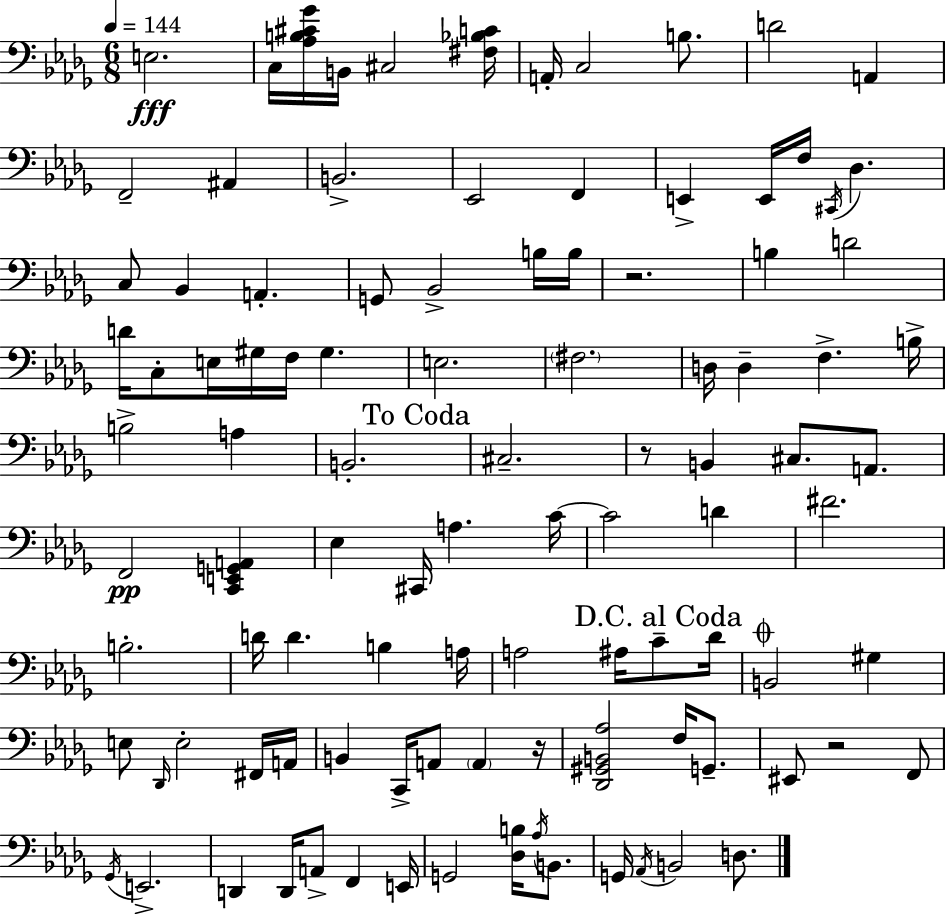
{
  \clef bass
  \numericTimeSignature
  \time 6/8
  \key bes \minor
  \tempo 4 = 144
  e2.\fff | c16 <aes b cis' ges'>16 b,16 cis2 <fis bes c'>16 | a,16-. c2 b8. | d'2 a,4 | \break f,2-- ais,4 | b,2.-> | ees,2 f,4 | e,4-> e,16 f16 \acciaccatura { cis,16 } des4. | \break c8 bes,4 a,4.-. | g,8 bes,2-> b16 b16 | r2. | b4 d'2 | \break d'16 c8-. e16 gis16 f16 gis4. | e2. | \parenthesize fis2. | d16 d4-- f4.-> b16-> | \break b2-> a4 | b,2.-. | \once \override Score.RehearsalMark.break-visibility = #begin-of-line-invisible \once \override Score.RehearsalMark.self-alignment-X = #RIGHT \mark "To Coda" cis2.-- | r8 b,4 cis8. a,8. | \break f,2\pp <c, e, g, a,>4 | ees4 cis,16 a4. c'16~ | c'2 d'4 | fis'2. | \break b2.-. | d'16 d'4. b4 a16 | a2 ais16 c'8-- des'16 | \once \override Score.RehearsalMark.break-visibility = #begin-of-line-invisible \once \override Score.RehearsalMark.self-alignment-X = #RIGHT \mark "D.C. al Coda" <>^\markup { \musicglyph "scripts.coda" } b,2 gis4 | \break e8 \grace { des,16 } e2-. fis,16 a,16 | b,4 c,16-> a,8 \parenthesize a,4 r16 | <des, gis, b, aes>2 f16 g,8.-- | eis,8 r2 f,8 | \break \acciaccatura { ges,16 } e,2.-> | d,4 d,16 a,8-> f,4 e,16 | g,2 <des b>16 \acciaccatura { aes16 } b,8. | g,16 \acciaccatura { aes,16 } b,2 d8. | \break \bar "|."
}